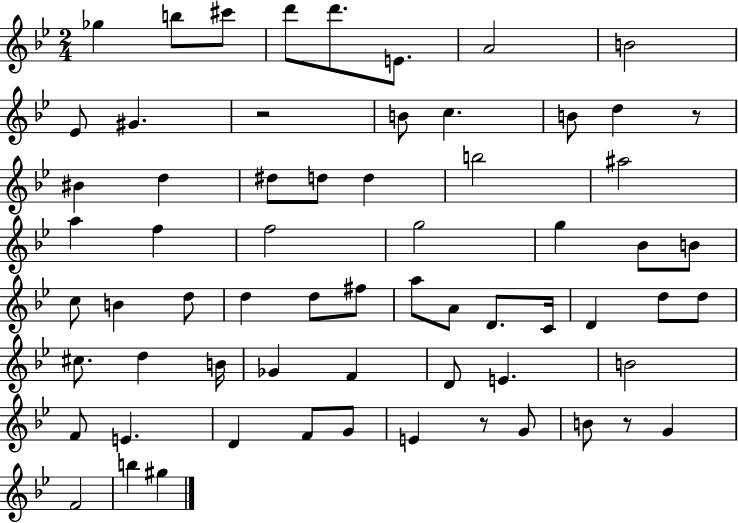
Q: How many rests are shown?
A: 4